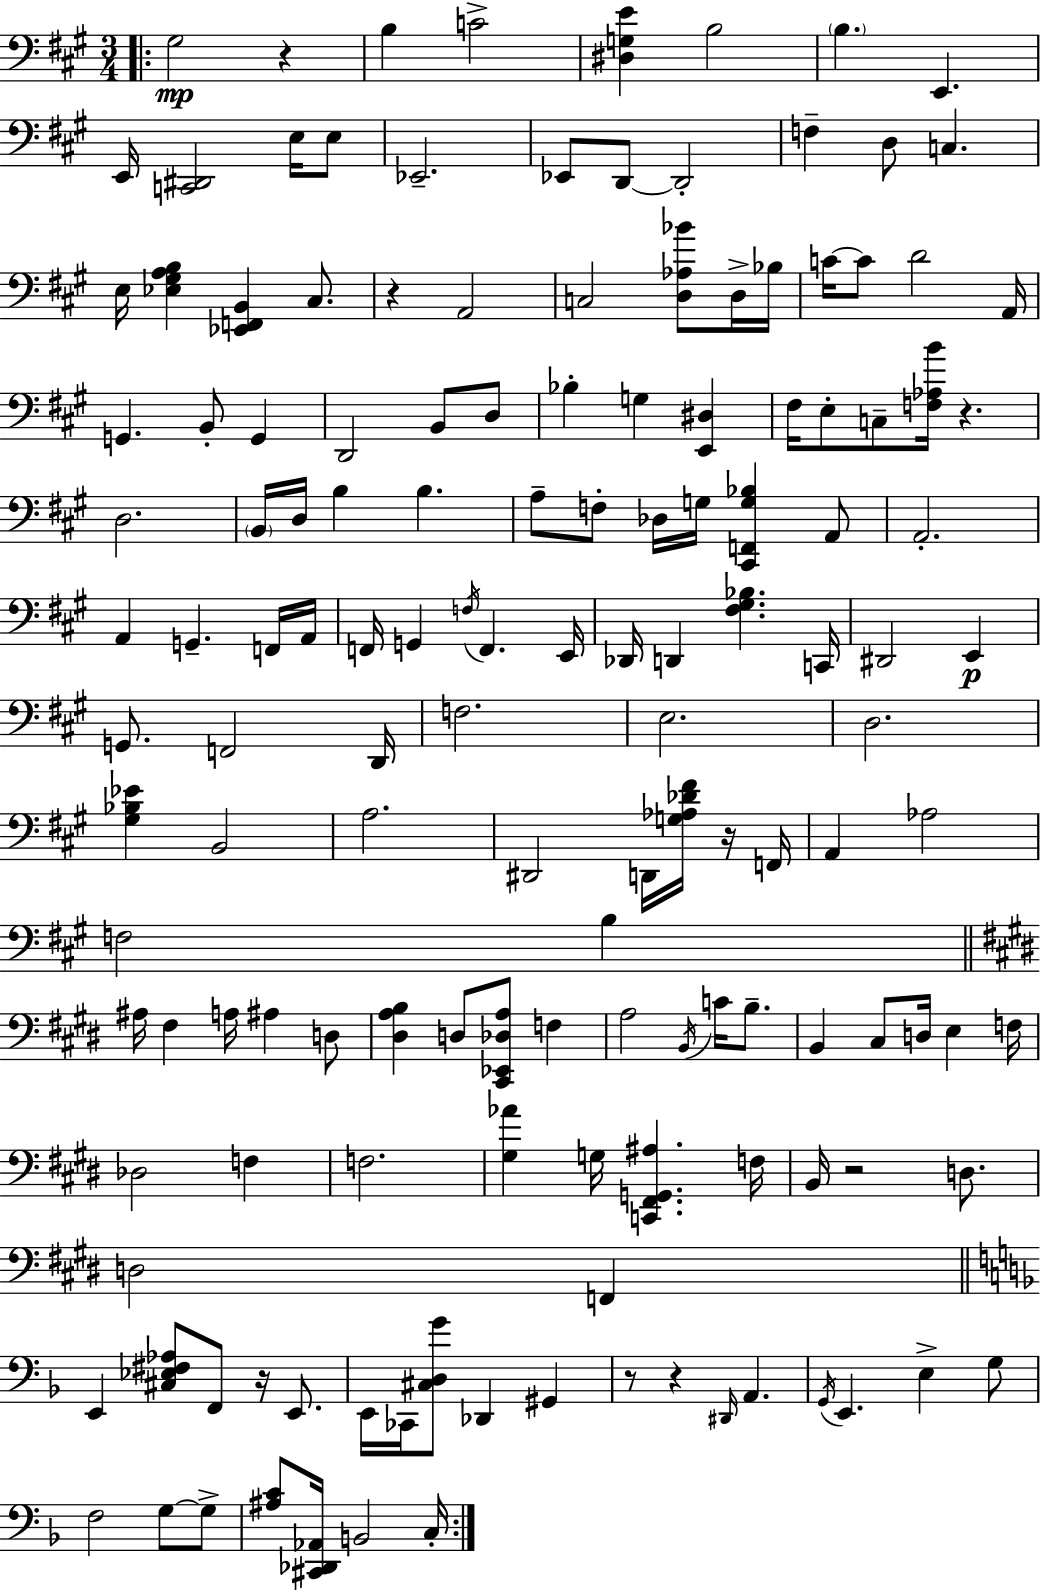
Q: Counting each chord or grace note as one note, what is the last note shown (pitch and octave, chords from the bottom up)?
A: C3